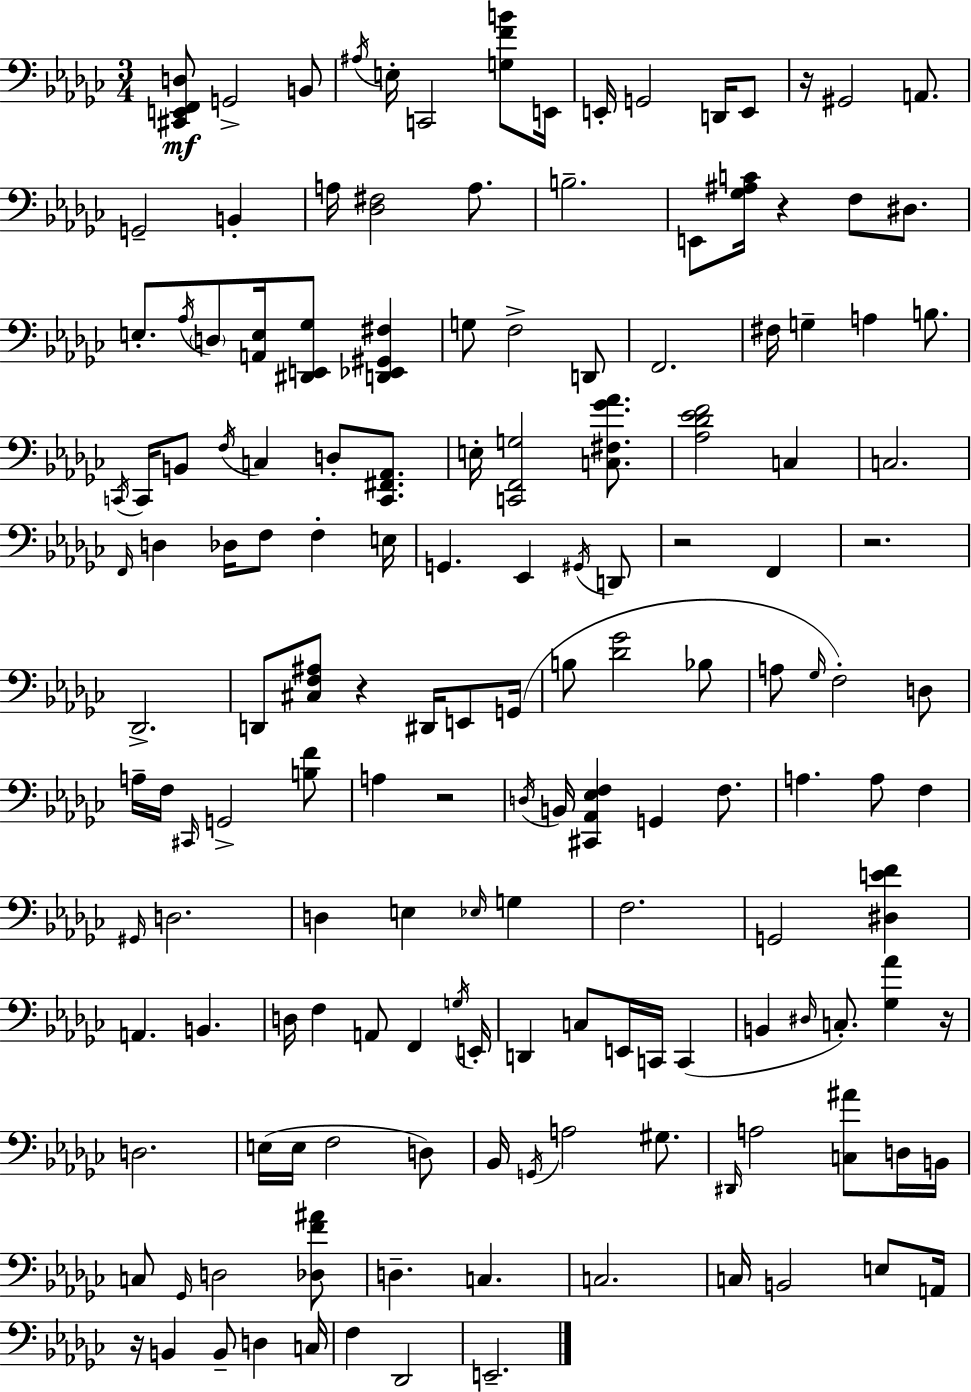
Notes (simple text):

[C#2,E2,F2,D3]/e G2/h B2/e {A#3/s} E3/s C2/h [G3,F4,B4]/e E2/s E2/s G2/h D2/s E2/e R/s G#2/h A2/e. G2/h B2/q A3/s [Db3,F#3]/h A3/e. B3/h. E2/e [Gb3,A#3,C4]/s R/q F3/e D#3/e. E3/e. {Ab3/s} D3/e [A2,E3]/s [D#2,E2,Gb3]/e [D2,Eb2,G#2,F#3]/q G3/e F3/h D2/e F2/h. F#3/s G3/q A3/q B3/e. {C2/s} C2/s B2/e {F3/s} C3/q D3/e [C2,F#2,Ab2]/e. E3/s [C2,F2,G3]/h [C3,F#3,Gb4,Ab4]/e. [Ab3,Db4,Eb4,F4]/h C3/q C3/h. {F2/s} D3/q Db3/s F3/e F3/q E3/s G2/q. Eb2/q {G#2/s} D2/e R/h F2/q R/h. Db2/h. D2/e [C#3,F3,A#3]/e R/q D#2/s E2/e G2/s B3/e [Db4,Gb4]/h Bb3/e A3/e {Gb3/s} F3/h D3/e A3/s F3/s {C#2/s} G2/h [B3,F4]/e A3/q R/h {D3/s} B2/s [C#2,Ab2,Eb3,F3]/q G2/q F3/e. A3/q. A3/e F3/q {G#2/s} D3/h. D3/q E3/q {Eb3/s} G3/q F3/h. G2/h [D#3,E4,F4]/q A2/q. B2/q. D3/s F3/q A2/e F2/q {G3/s} E2/s D2/q C3/e E2/s C2/s C2/q B2/q {D#3/s} C3/e. [Gb3,Ab4]/q R/s D3/h. E3/s E3/s F3/h D3/e Bb2/s {G2/s} A3/h G#3/e. {D#2/s} A3/h [C3,A#4]/e D3/s B2/s C3/e {Gb2/s} D3/h [Db3,F4,A#4]/e D3/q. C3/q. C3/h. C3/s B2/h E3/e A2/s R/s B2/q B2/e D3/q C3/s F3/q Db2/h E2/h.